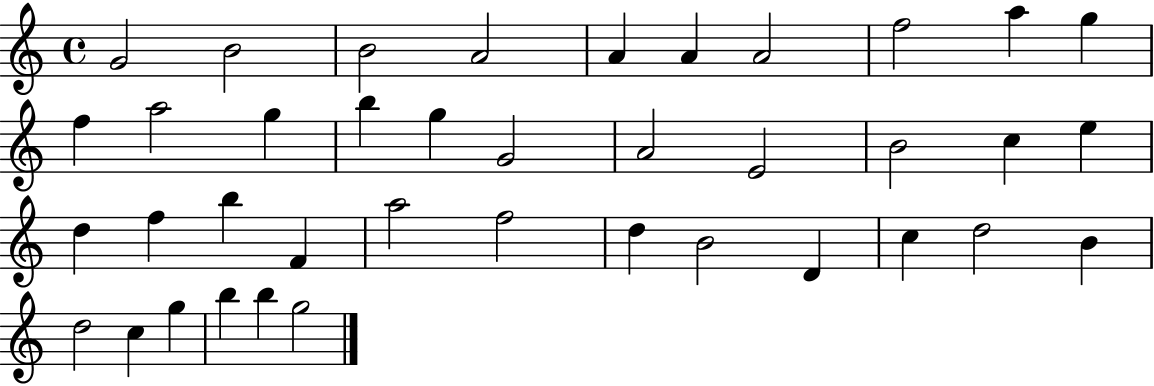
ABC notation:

X:1
T:
M:C
L:1/8
K:C
G4 B4 | B4 A4 | A2 A2 A4 | f4 a2 g2 |
f2 a4 g2 | b2 g2 G4 | A4 E4 | B4 c2 e2 |
d2 f2 b2 F2 | a4 f4 | d2 B4 D2 | c2 d4 B2 |
d4 c2 g2 | b2 b2 g4 |]